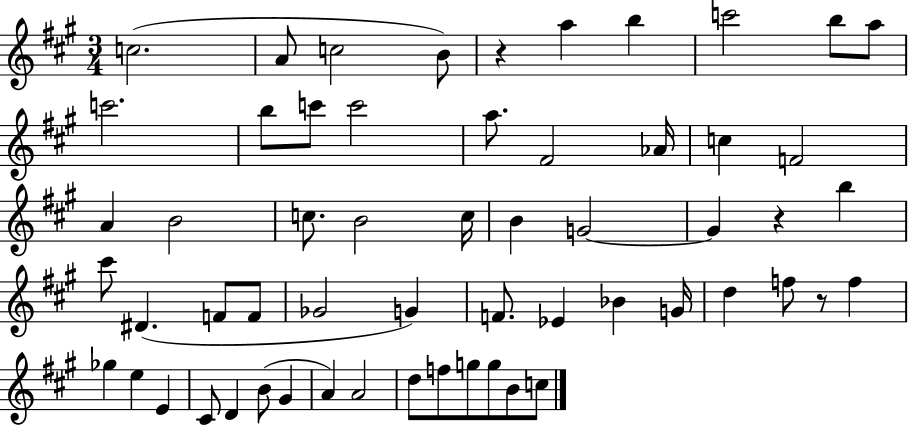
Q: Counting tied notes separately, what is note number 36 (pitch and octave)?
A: Bb4